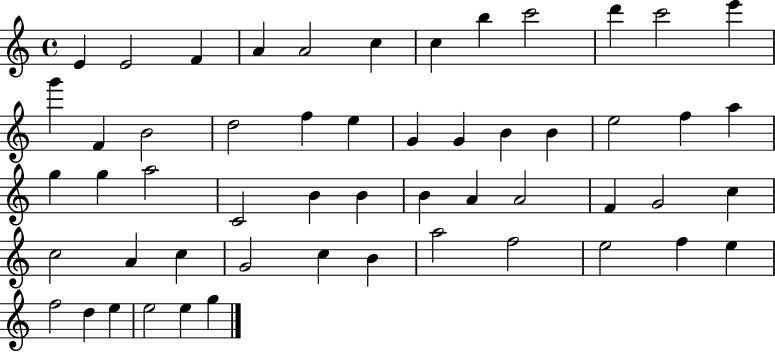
{
  \clef treble
  \time 4/4
  \defaultTimeSignature
  \key c \major
  e'4 e'2 f'4 | a'4 a'2 c''4 | c''4 b''4 c'''2 | d'''4 c'''2 e'''4 | \break g'''4 f'4 b'2 | d''2 f''4 e''4 | g'4 g'4 b'4 b'4 | e''2 f''4 a''4 | \break g''4 g''4 a''2 | c'2 b'4 b'4 | b'4 a'4 a'2 | f'4 g'2 c''4 | \break c''2 a'4 c''4 | g'2 c''4 b'4 | a''2 f''2 | e''2 f''4 e''4 | \break f''2 d''4 e''4 | e''2 e''4 g''4 | \bar "|."
}